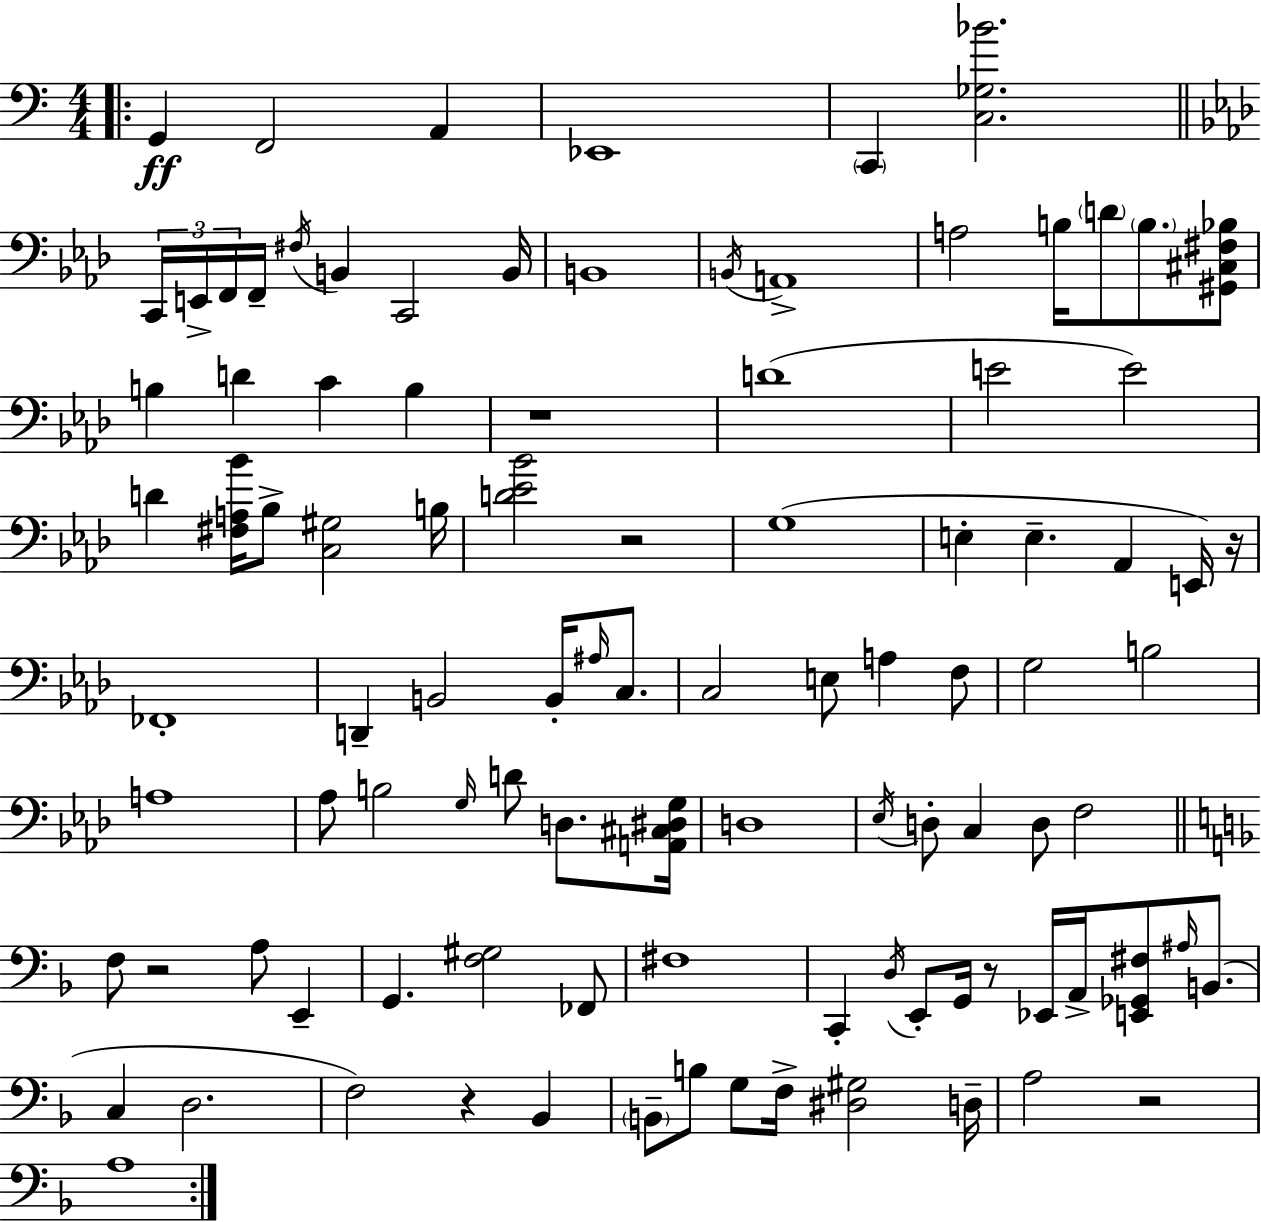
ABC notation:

X:1
T:
M:4/4
L:1/8
K:Am clef=bass
|: !ff!G,,2 F,,4 A,,2 | _E,,8 | C,,2 [C,_G,_B]6 ||
K:Ab clef=bass
(3C,,/2 !accent!=E,,/2 F,,/2 !tenuto!F,,/2 {/^F,/2} =B,,2 C,,4 =B,,/2 | =B,,8 | {/=B,,/2} !accent!=A,,8 | =A,4 =B,/2 =D =B,3/2 [^G,,^C,^F,_B,] |
=B,2 =D2 C2 =B,2 | z8 | (=D8 | =E4 =E4) |
=D2 [^F,=A,B]/2 !accent!B, [C,^G,]4 =B,/2 | [=DEB]4 z4 | (G,8 | .=E,2 !tenuto!=E,3 A,,2 =E,,/2) z/2 |
._F,,8 | !tenuto!=D,,2 =B,,4 .=B,,/2 {^A,/2} C,3/2 | C,4 =E, =A,2 F, | G,4 =B,4 |
=A,8 | A, =B,4 {G,/2} =D =D,3/2 [=A,,^C,^D,G,]/2 | =D,8 | {/E,/2} .=D, C,2 =D, F,4 ||
K:Dm clef=bass
F, z4 A, !tenuto!E,,2 | G,,3 [F,^G,]4 _F,, | ^F,8 | .C,,2 {/D,/2} .E,, G,,/2 z _E,,/2 !accent!A,,/2 [=E,,_G,,^F,] {^A,/2} (=B,,3/2 |
C,2 D,6 | F,4) z2 B,,2 | !tenuto!=B,, =B, G, !accent!F,/2 [^D,^G,]4 !tenuto!=D,/2 | A,4 z4 |
A,8 :|